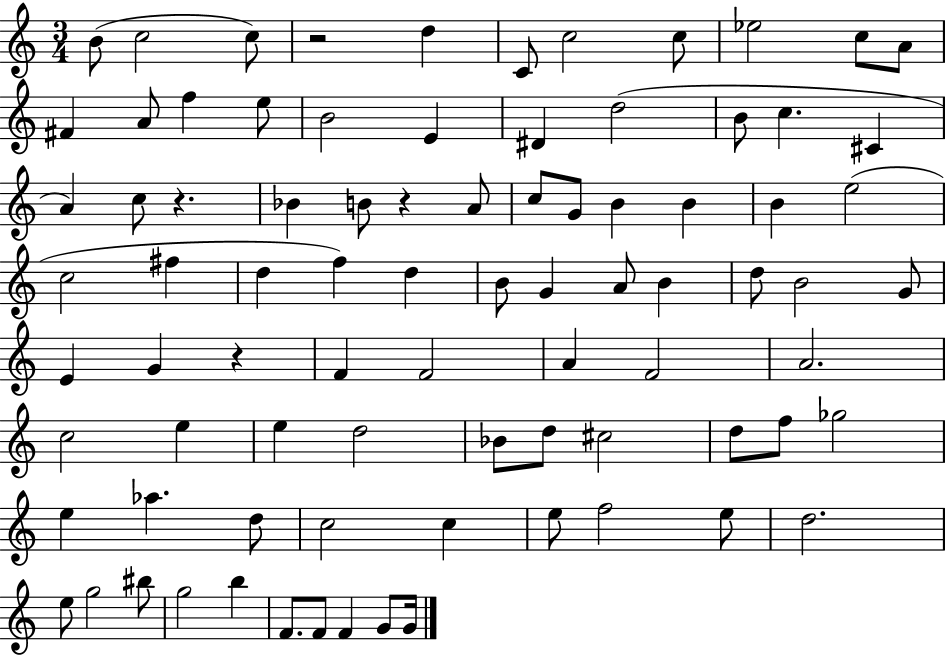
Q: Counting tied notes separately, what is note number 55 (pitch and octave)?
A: D5